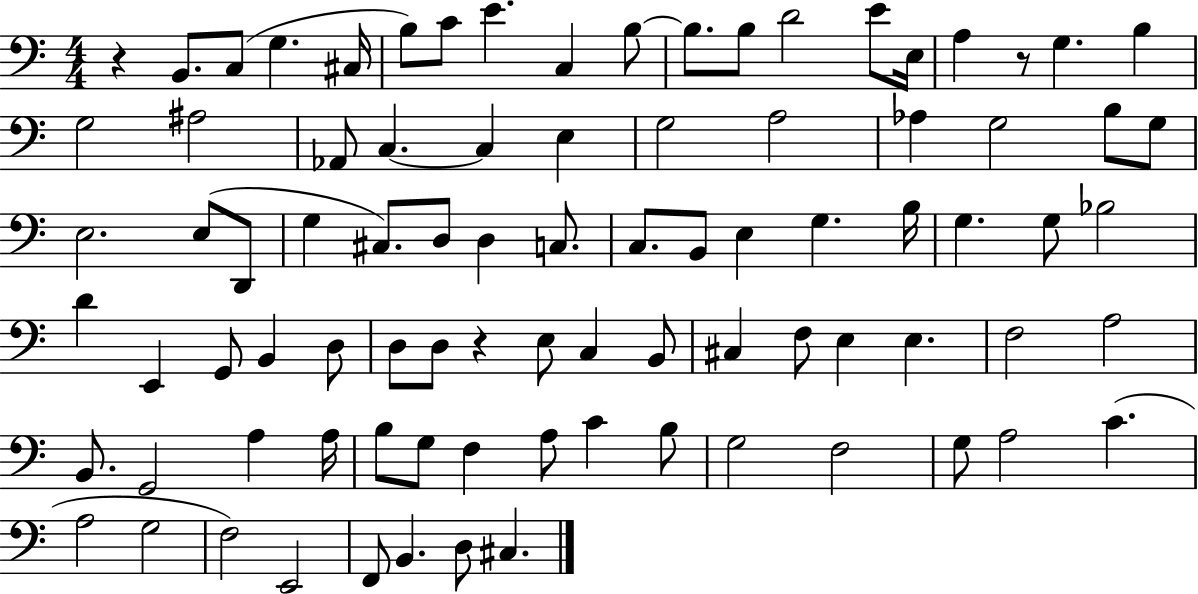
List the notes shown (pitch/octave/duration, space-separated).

R/q B2/e. C3/e G3/q. C#3/s B3/e C4/e E4/q. C3/q B3/e B3/e. B3/e D4/h E4/e E3/s A3/q R/e G3/q. B3/q G3/h A#3/h Ab2/e C3/q. C3/q E3/q G3/h A3/h Ab3/q G3/h B3/e G3/e E3/h. E3/e D2/e G3/q C#3/e. D3/e D3/q C3/e. C3/e. B2/e E3/q G3/q. B3/s G3/q. G3/e Bb3/h D4/q E2/q G2/e B2/q D3/e D3/e D3/e R/q E3/e C3/q B2/e C#3/q F3/e E3/q E3/q. F3/h A3/h B2/e. G2/h A3/q A3/s B3/e G3/e F3/q A3/e C4/q B3/e G3/h F3/h G3/e A3/h C4/q. A3/h G3/h F3/h E2/h F2/e B2/q. D3/e C#3/q.